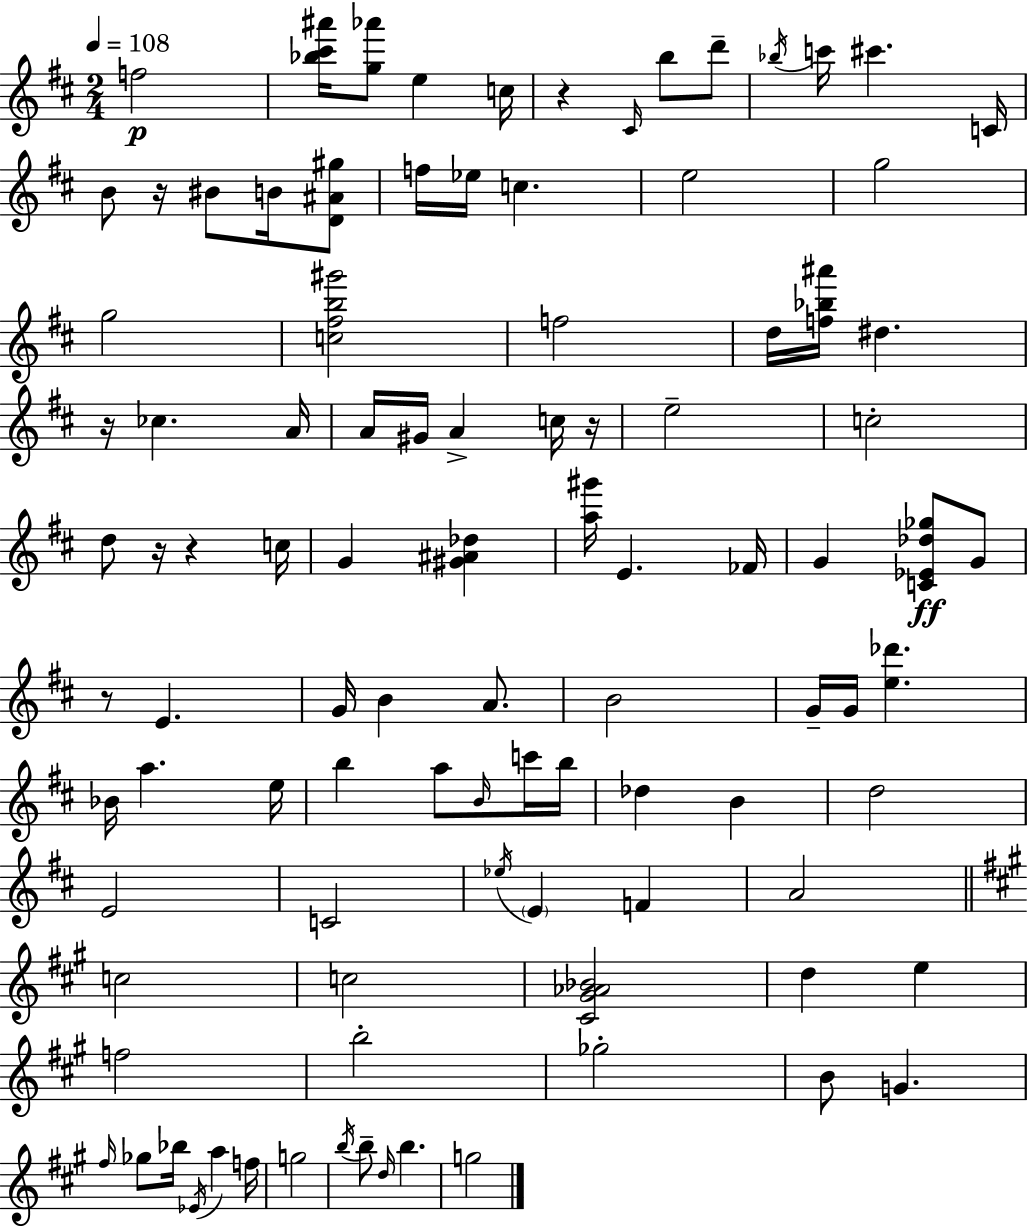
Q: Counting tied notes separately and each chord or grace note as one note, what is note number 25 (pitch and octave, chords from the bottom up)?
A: D5